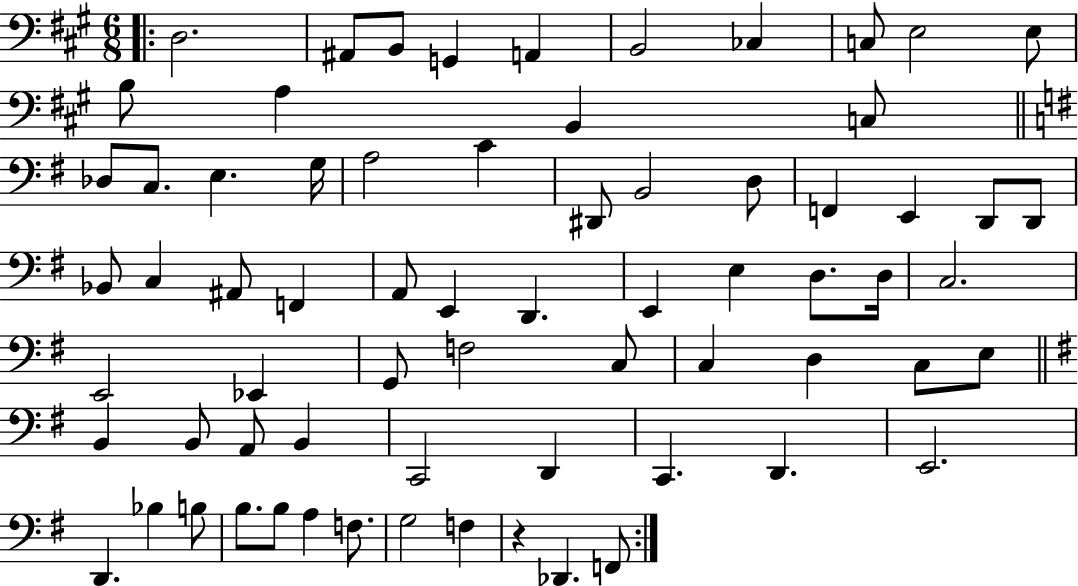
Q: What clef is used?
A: bass